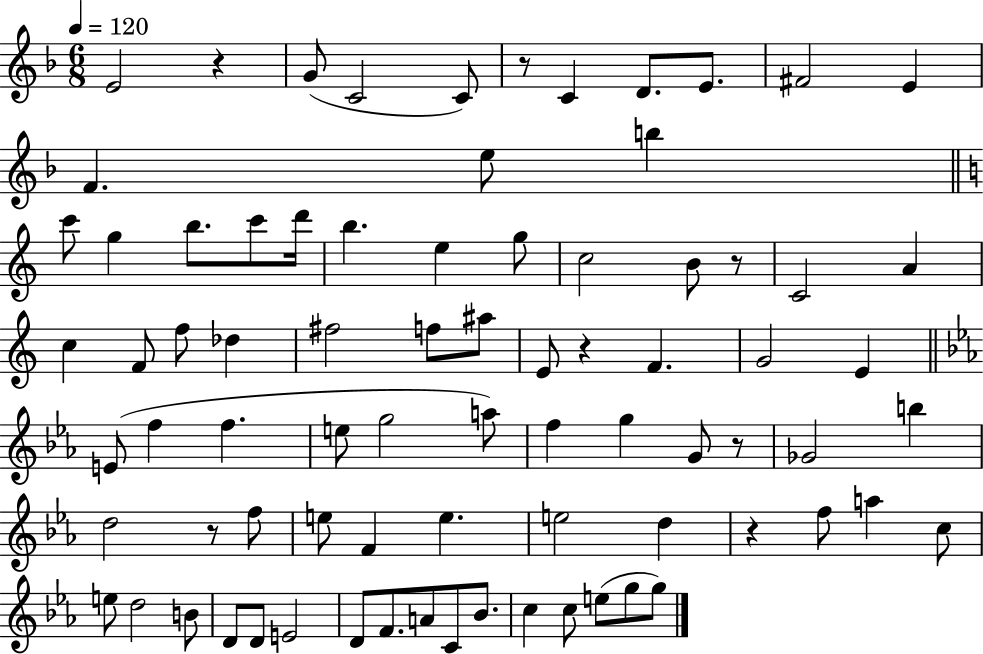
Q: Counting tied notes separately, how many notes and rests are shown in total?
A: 79